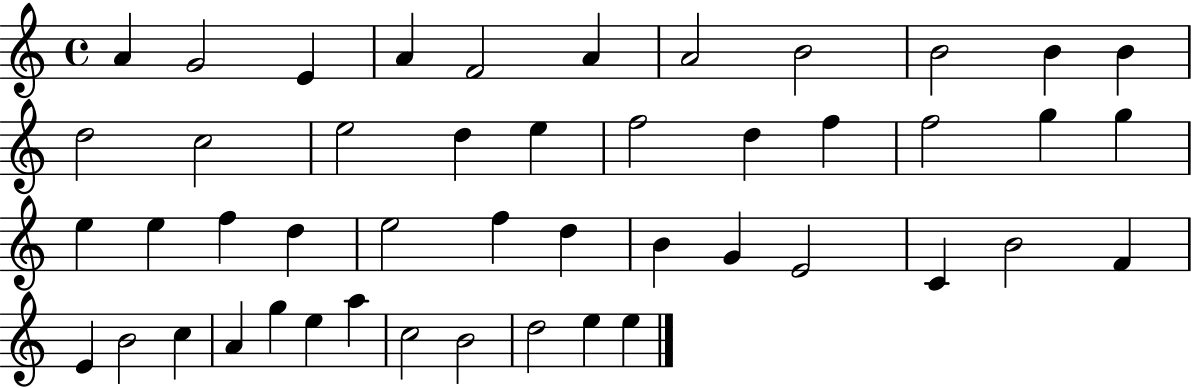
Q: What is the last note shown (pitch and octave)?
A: E5